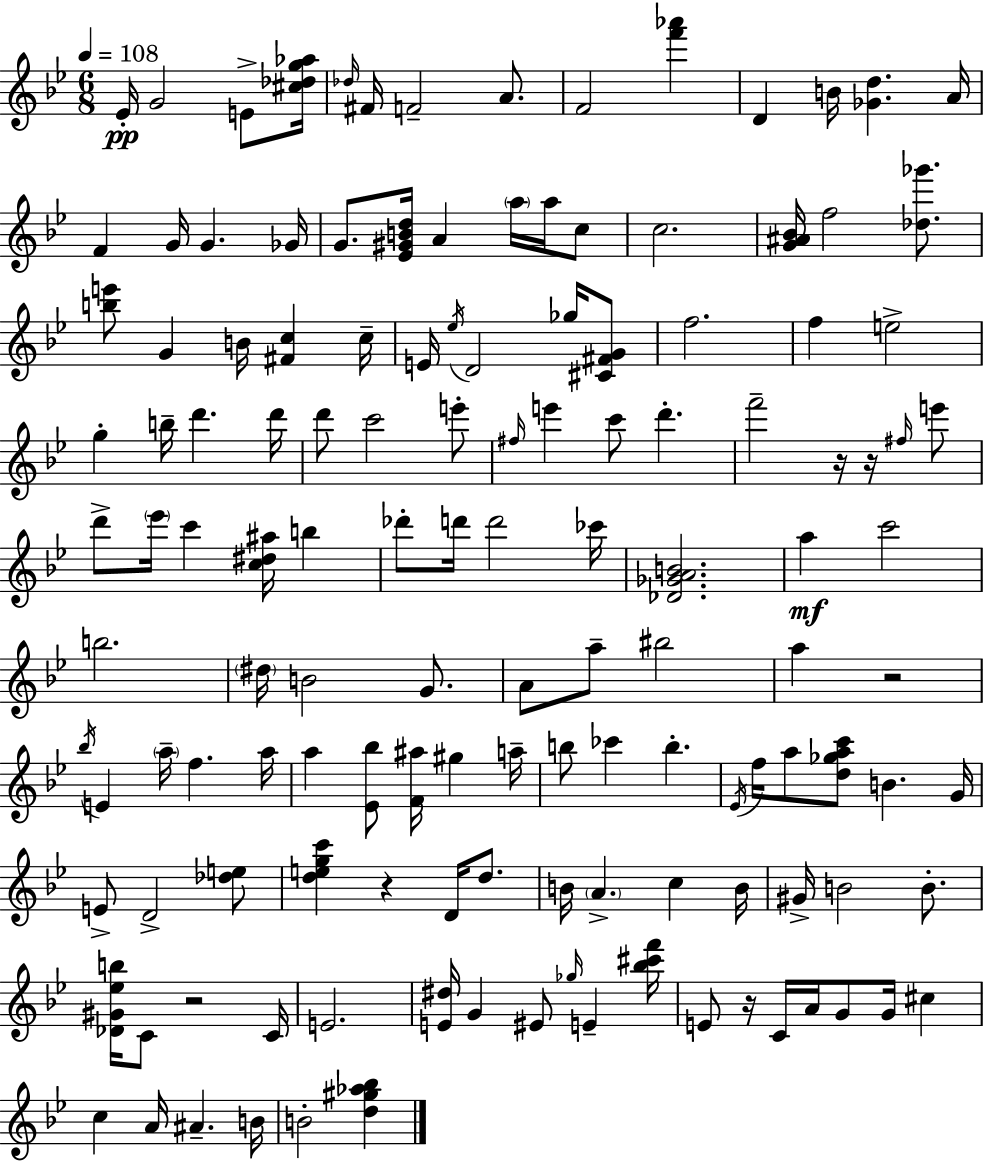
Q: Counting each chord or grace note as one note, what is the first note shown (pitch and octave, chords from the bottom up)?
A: Eb4